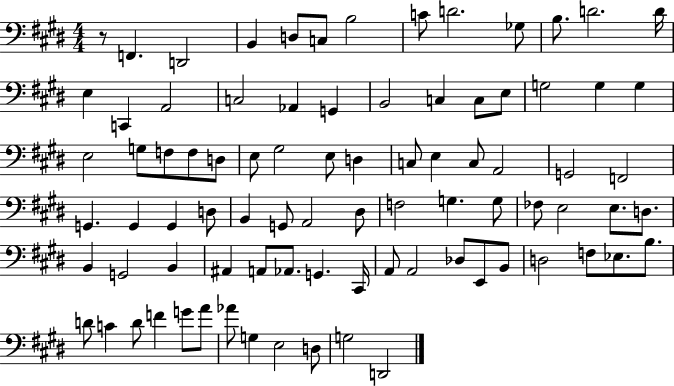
R/e F2/q. D2/h B2/q D3/e C3/e B3/h C4/e D4/h. Gb3/e B3/e. D4/h. D4/s E3/q C2/q A2/h C3/h Ab2/q G2/q B2/h C3/q C3/e E3/e G3/h G3/q G3/q E3/h G3/e F3/e F3/e D3/e E3/e G#3/h E3/e D3/q C3/e E3/q C3/e A2/h G2/h F2/h G2/q. G2/q G2/q D3/e B2/q G2/e A2/h D#3/e F3/h G3/q. G3/e Fb3/e E3/h E3/e. D3/e. B2/q G2/h B2/q A#2/q A2/e Ab2/e. G2/q. C#2/s A2/e A2/h Db3/e E2/e B2/e D3/h F3/e Eb3/e. B3/e. D4/e C4/q D4/e F4/q G4/e A4/e Ab4/e G3/q E3/h D3/e G3/h D2/h